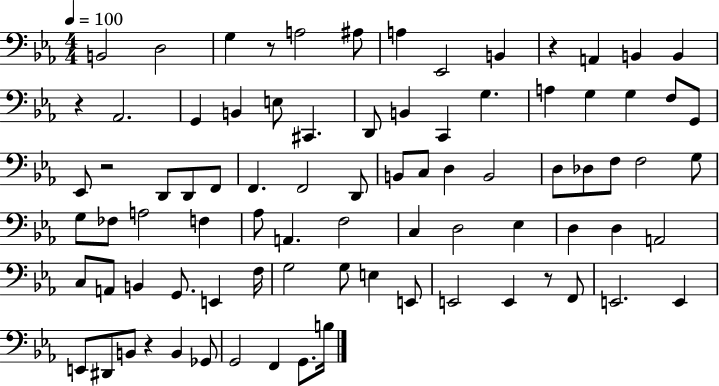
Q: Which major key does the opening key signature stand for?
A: Eb major